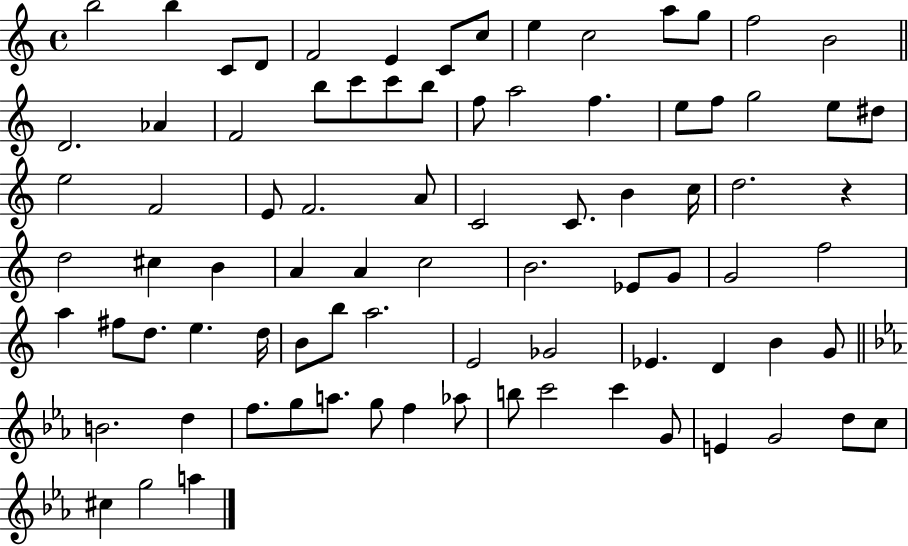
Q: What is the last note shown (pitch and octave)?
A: A5